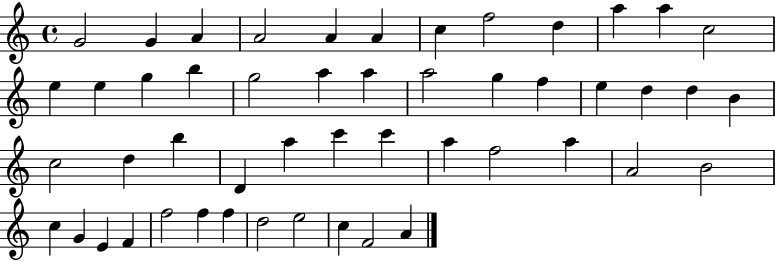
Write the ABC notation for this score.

X:1
T:
M:C
L:1/8
K:C
G4 G2 A2 | A4 A2 A2 | c2 f4 d2 | a2 a2 c4 |
e2 e2 g2 b2 | g4 a2 a2 | a4 g2 f2 | e2 d2 d2 B2 |
c4 d2 b2 | D2 a2 c'2 c'2 | a2 f4 a2 | A4 B4 |
c2 G2 E2 F2 | f4 f2 f2 | d4 e4 | c2 F4 A2 |]